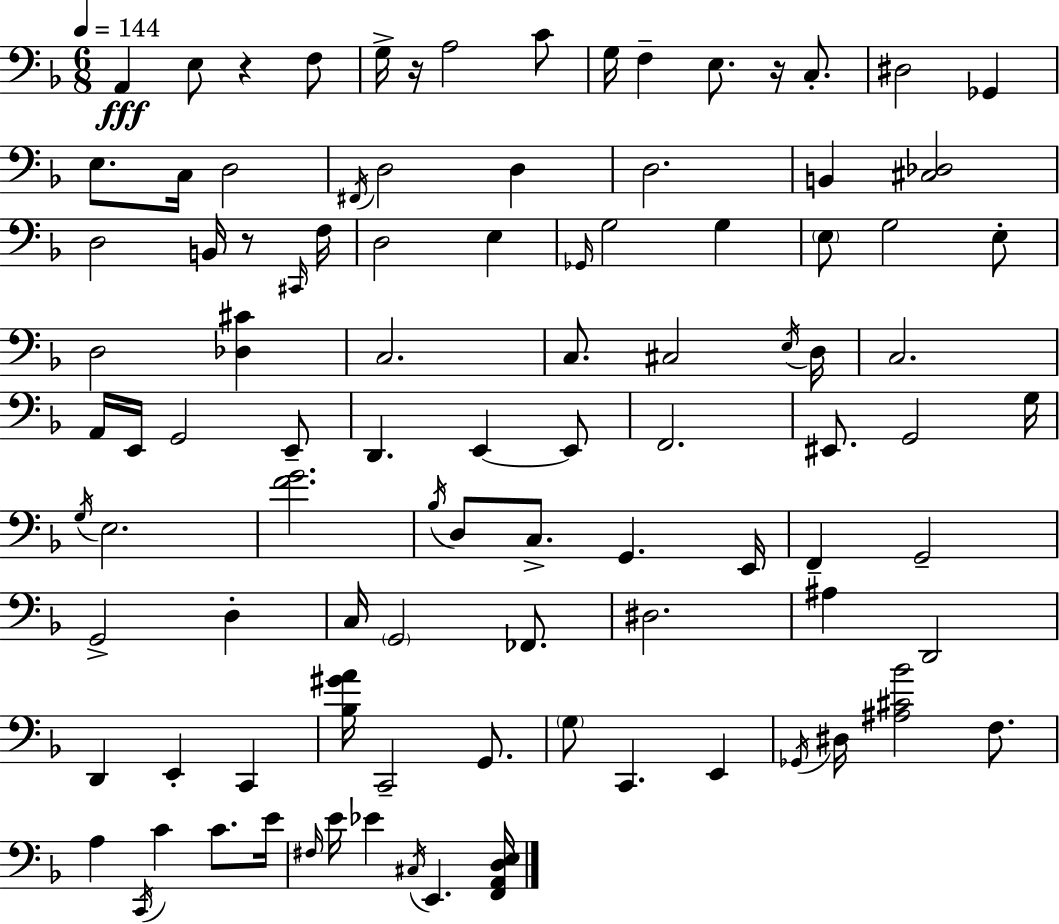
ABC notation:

X:1
T:
M:6/8
L:1/8
Q:1/4=144
K:F clef=bass
!fff!A,,2 E, z2 F, | !accent!G,/2 z/2 A,4 C | G,/2 !tenuto!F,2 E,3/2 z/2 .C,3/2 | ^D,4 _G,,2 |
E,3/2 C,/2 D,4 | {/^F,,/2} D,4 D,2 | D,6 | =B,,2 [^C,_D,]4 |
D,4 =B,,/2 z {^C,,/2} F,/2 | D,4 E,2 | {_G,,/2} =G,4 =G,2 | E, G,4 .E, |
D,4 [_D,^C]2 | C,6 | C,3/2 ^C,4 {/E,/2} D,/2 | C,6 |
A,,/2 E,,/2 G,,4 !tenuto!E,, | D,,3 E,,2- E,, | F,,6 | ^E,,3/2 G,,4 G,/2 |
{/G,/2} E,6 | [FG]6 | {/B,/2} D, !accent!C,3/2 G,,3 E,,/2 | !tenuto!F,,2 !tenuto!G,,4 |
!accent!G,,4 .D,2 | C,/2 G,,4 _F,,3/2 | ^D,6 | ^A,2 D,,4 |
D,,2 .E,,2 C,,2 | [B,^GA]/2 !tenuto!C,,4 =G,,3/2 | G, C,,3 E,,2 | {/_G,,/2} ^D,/2 [^A,^CB]4 F,3/2 |
A,2 {/C,,/2} C2 C3/2 E/2 | {^F,/2} E/2 _E2 {/^C,/2} =E,,3 [=F,,A,,D,=E,]/2 |]